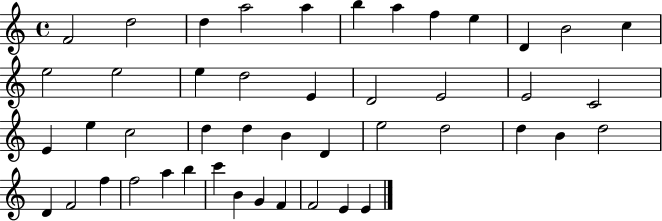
F4/h D5/h D5/q A5/h A5/q B5/q A5/q F5/q E5/q D4/q B4/h C5/q E5/h E5/h E5/q D5/h E4/q D4/h E4/h E4/h C4/h E4/q E5/q C5/h D5/q D5/q B4/q D4/q E5/h D5/h D5/q B4/q D5/h D4/q F4/h F5/q F5/h A5/q B5/q C6/q B4/q G4/q F4/q F4/h E4/q E4/q